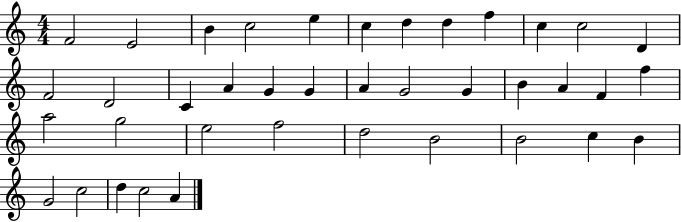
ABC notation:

X:1
T:
M:4/4
L:1/8
K:C
F4 E4 | B2 c4 e2 | c2 d2 d2 f2 | c2 c4 D2 |
F4 D4 | C2 A2 G2 G2 | A2 G4 G2 | B2 A2 F2 f2 |
a4 g4 | e4 f4 | d4 B4 | B4 c2 B2 |
G4 c4 | d2 c4 A2 |]